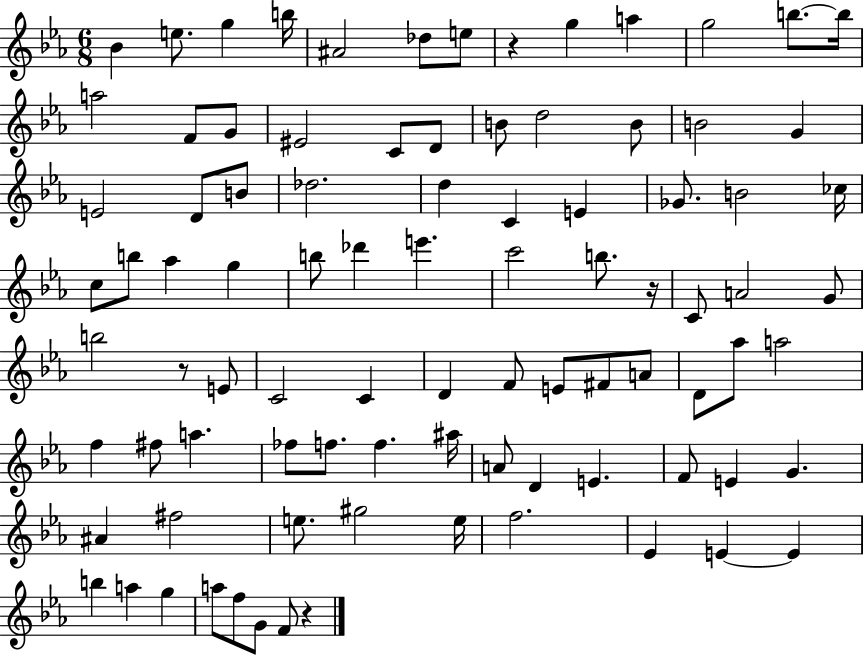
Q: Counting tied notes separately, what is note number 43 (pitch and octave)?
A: C4